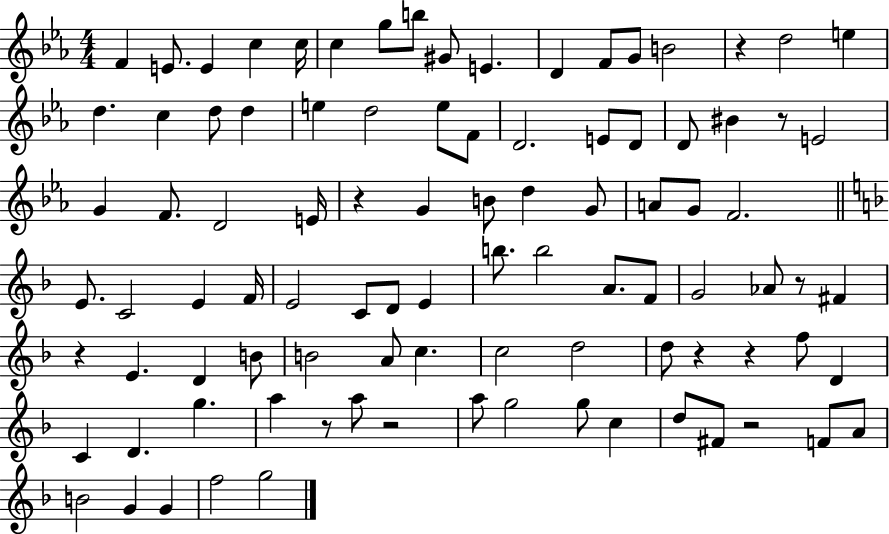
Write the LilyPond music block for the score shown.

{
  \clef treble
  \numericTimeSignature
  \time 4/4
  \key ees \major
  f'4 e'8. e'4 c''4 c''16 | c''4 g''8 b''8 gis'8 e'4. | d'4 f'8 g'8 b'2 | r4 d''2 e''4 | \break d''4. c''4 d''8 d''4 | e''4 d''2 e''8 f'8 | d'2. e'8 d'8 | d'8 bis'4 r8 e'2 | \break g'4 f'8. d'2 e'16 | r4 g'4 b'8 d''4 g'8 | a'8 g'8 f'2. | \bar "||" \break \key f \major e'8. c'2 e'4 f'16 | e'2 c'8 d'8 e'4 | b''8. b''2 a'8. f'8 | g'2 aes'8 r8 fis'4 | \break r4 e'4. d'4 b'8 | b'2 a'8 c''4. | c''2 d''2 | d''8 r4 r4 f''8 d'4 | \break c'4 d'4. g''4. | a''4 r8 a''8 r2 | a''8 g''2 g''8 c''4 | d''8 fis'8 r2 f'8 a'8 | \break b'2 g'4 g'4 | f''2 g''2 | \bar "|."
}